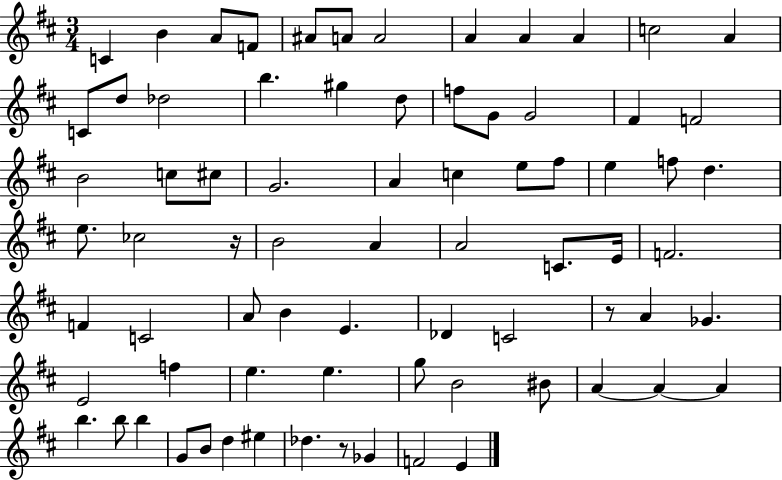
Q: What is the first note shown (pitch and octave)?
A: C4